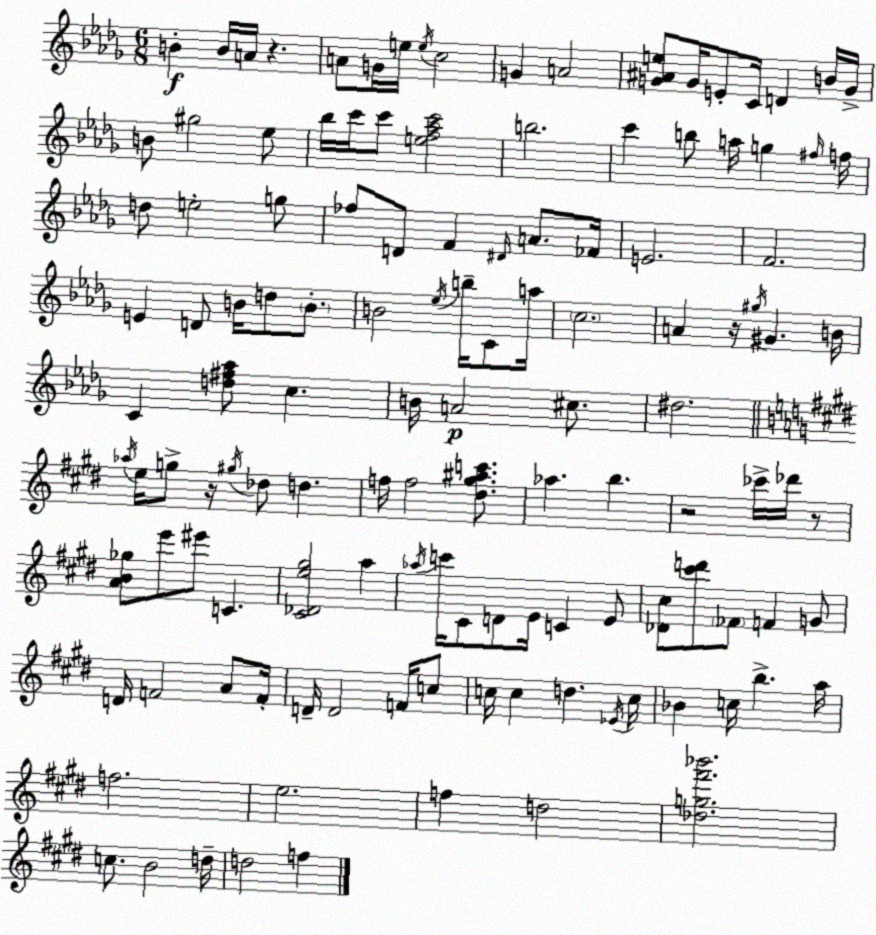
X:1
T:
M:6/8
L:1/8
K:Bbm
!f!.=B2 =B/2 =A/2 z3 | =A =G/2 =e/2 {/=e/2} c4 | =G2 =A4 | [=G^A=e] =G/2 .=E C/2 =D2 =B/2 !accent!=G/2 |
=B ^g4 e | b/2 c'/2 c' [=efac']4 | =b6 | c'2 =b =a/2 =g2 {^f/2} =f/2 |
=d .=e4 =g | _f =D =F2 {^D/2} =A3/2 _F/2 | =E6 | F6 |
=E2 =D =B/2 =d .=B3/2 | =B4 {/e/2} !tenuto!=b/2 C =a/2 | c6 | =A2 z/2 {/^g/2} ^G3 =B/2 |
C2 [=d^fa] c3 | =B/2 !p!=A4 ^c3/2 | ^d6 ||
K:E
{/_a/2} e/2 !accent!=g z/2 {/^g/2} _d =d3 | =f/2 =f4 [dg^a=c']3/2 | _a3 b3 | z4 !accent!_c'/2 _d'/2 z |
[AB_g] e' ^e' =C3 | [C_Deg]4 a2 | {/_a/2} =c'/2 ^C =D E/2 =C2 E | [_Dc] [c'=d'] _F =F2 =G |
=D/2 =F4 A .=F/2 | !tenuto!=D/2 =D4 =F/2 =c | =c/2 =c2 =d3 {/_E/2} =c/2 | _B2 =c/2 !accent!=b3 a/2 |
=f6 | e6 | =f2 =d4 | [_d=gf'_b']6 |
=c3/2 B4 !tenuto!=d/2 | =d4 =f2 |]